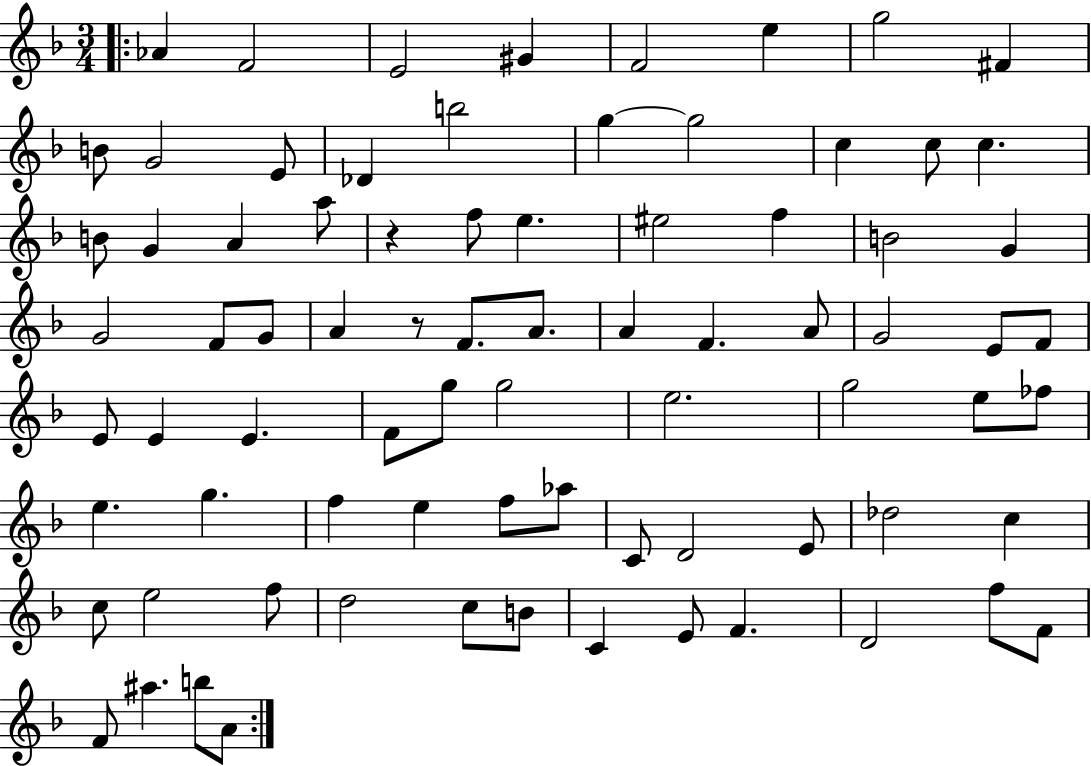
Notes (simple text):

Ab4/q F4/h E4/h G#4/q F4/h E5/q G5/h F#4/q B4/e G4/h E4/e Db4/q B5/h G5/q G5/h C5/q C5/e C5/q. B4/e G4/q A4/q A5/e R/q F5/e E5/q. E#5/h F5/q B4/h G4/q G4/h F4/e G4/e A4/q R/e F4/e. A4/e. A4/q F4/q. A4/e G4/h E4/e F4/e E4/e E4/q E4/q. F4/e G5/e G5/h E5/h. G5/h E5/e Fb5/e E5/q. G5/q. F5/q E5/q F5/e Ab5/e C4/e D4/h E4/e Db5/h C5/q C5/e E5/h F5/e D5/h C5/e B4/e C4/q E4/e F4/q. D4/h F5/e F4/e F4/e A#5/q. B5/e A4/e